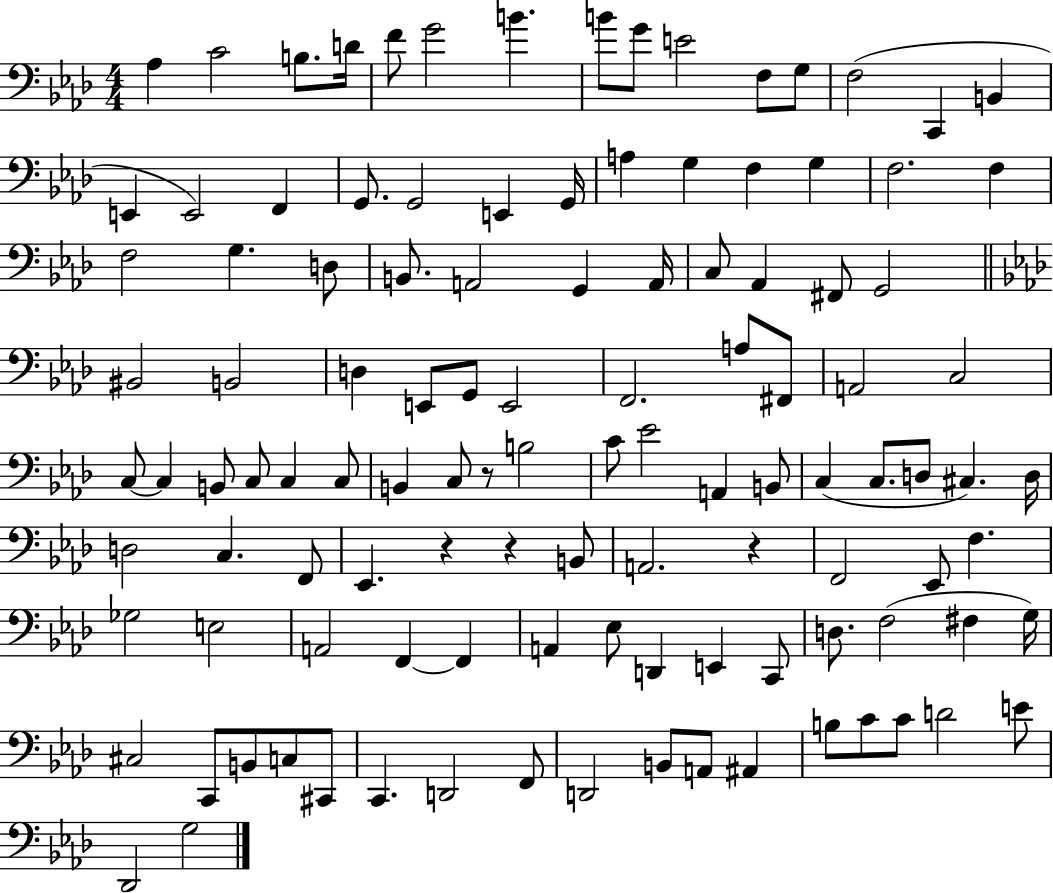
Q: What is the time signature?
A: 4/4